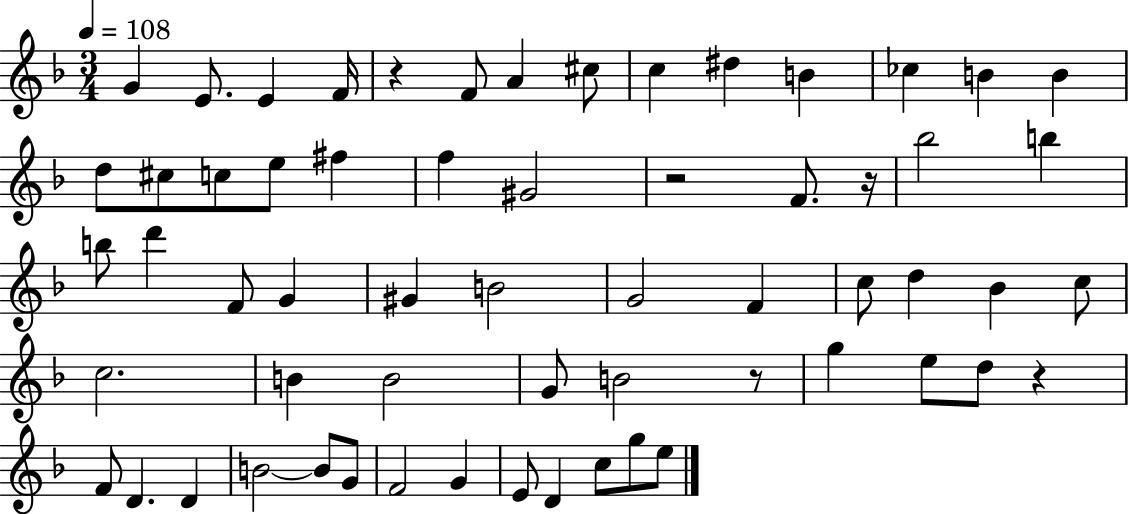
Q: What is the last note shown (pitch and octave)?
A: E5